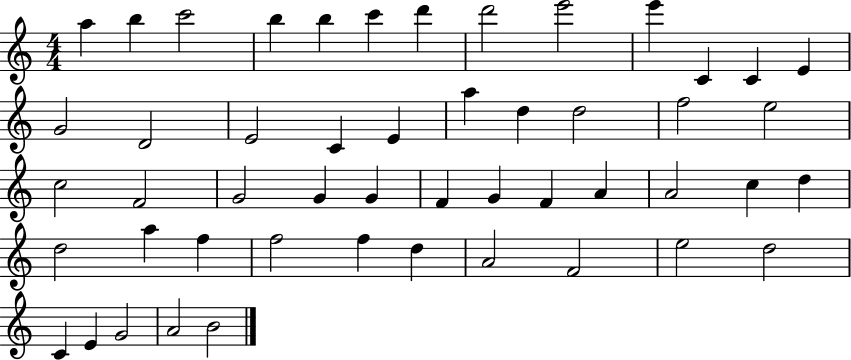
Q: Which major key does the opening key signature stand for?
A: C major